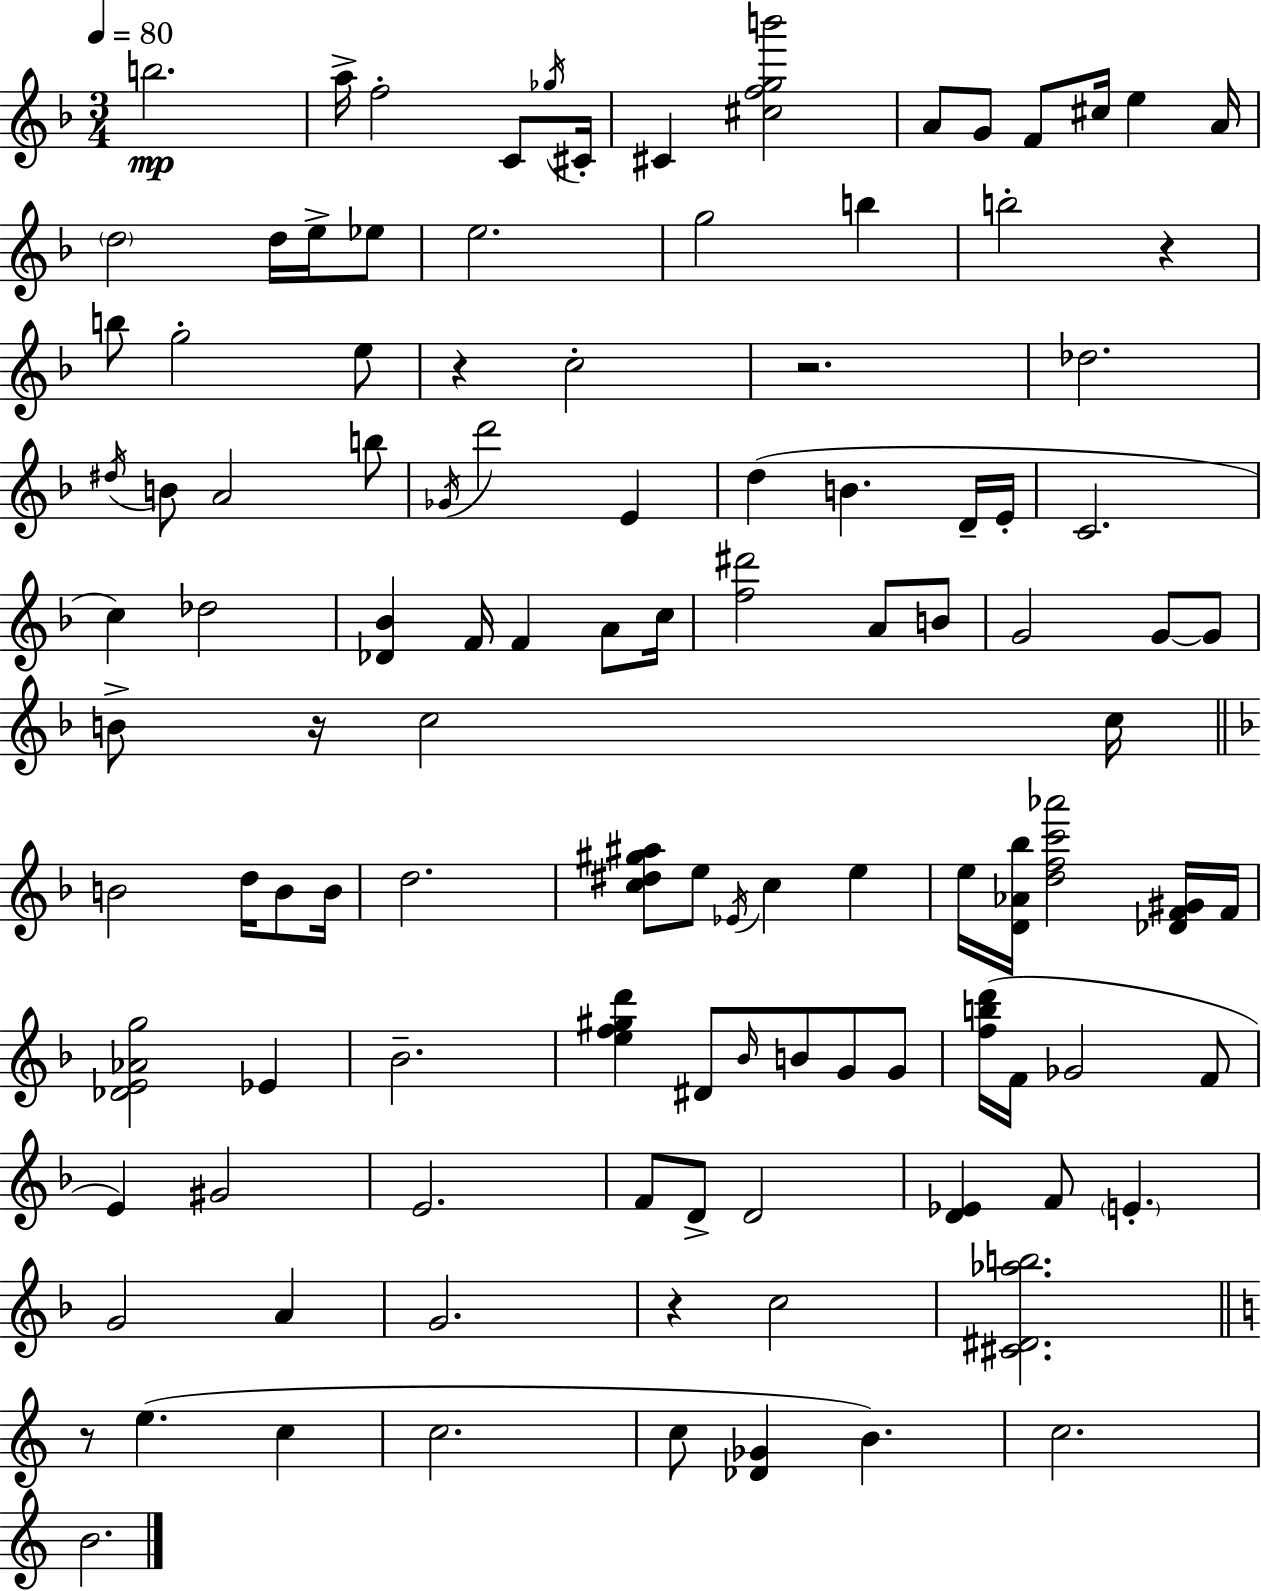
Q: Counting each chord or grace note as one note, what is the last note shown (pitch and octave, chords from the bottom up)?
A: B4